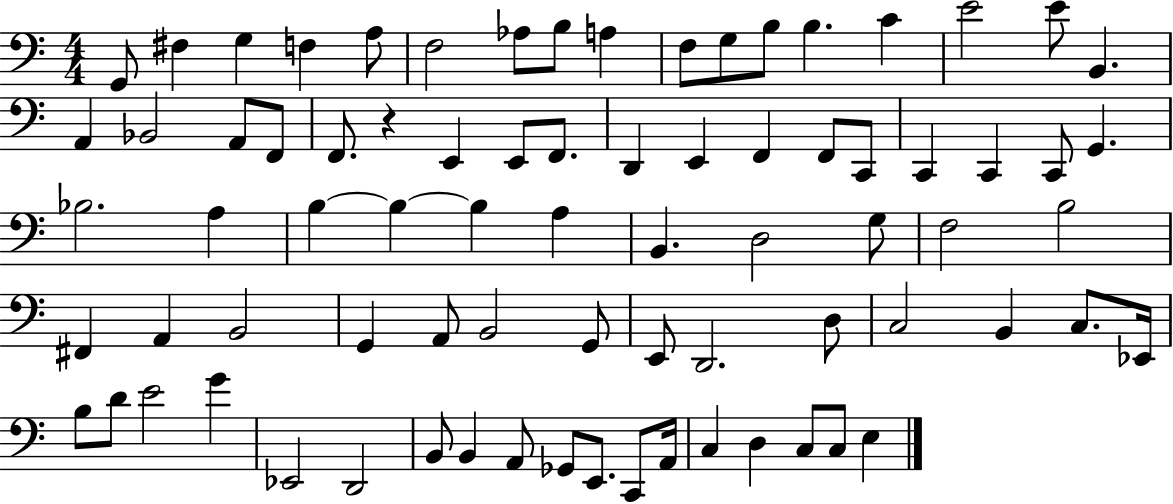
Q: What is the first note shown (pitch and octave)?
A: G2